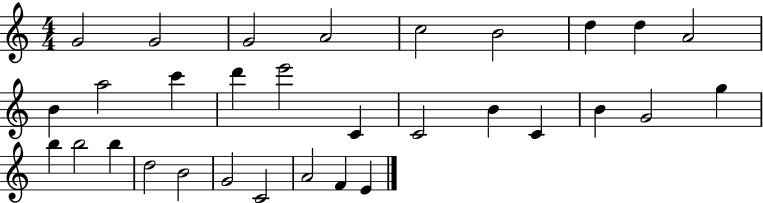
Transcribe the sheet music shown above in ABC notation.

X:1
T:
M:4/4
L:1/8
K:C
G4 G4 | G4 A4 | c4 B4 | d2 d2 A4 |
B2 a4 c'2 | d'2 e'4 C2 | C4 B2 C2 | B2 G4 g2 |
b2 b4 b2 | d4 B4 | G4 C4 | A4 F2 E2 |]